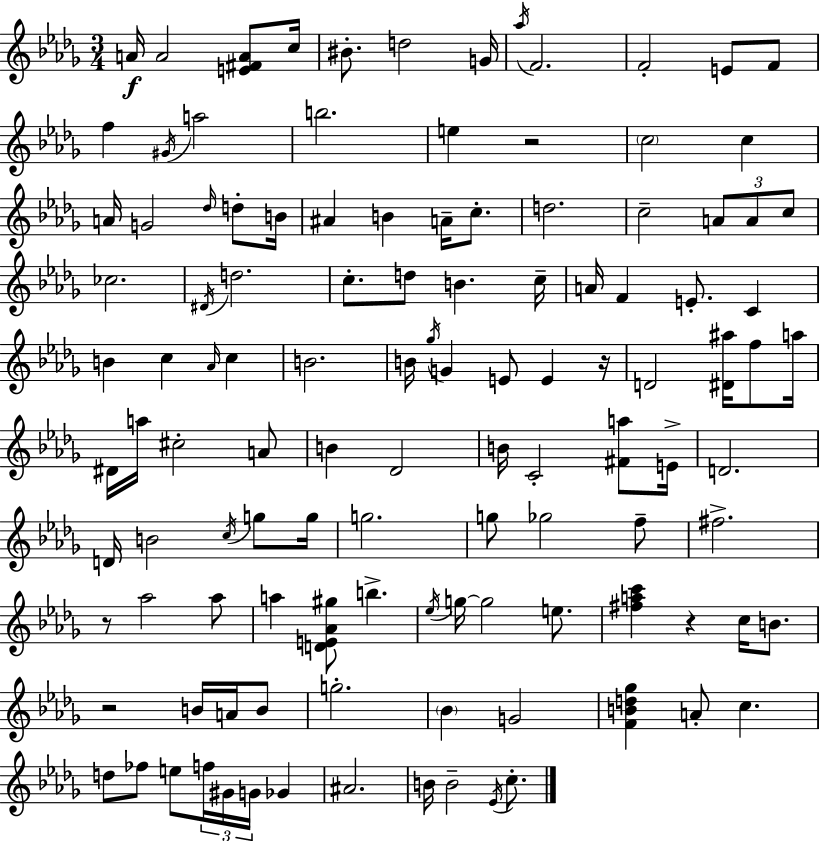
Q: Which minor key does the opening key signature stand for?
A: Bb minor